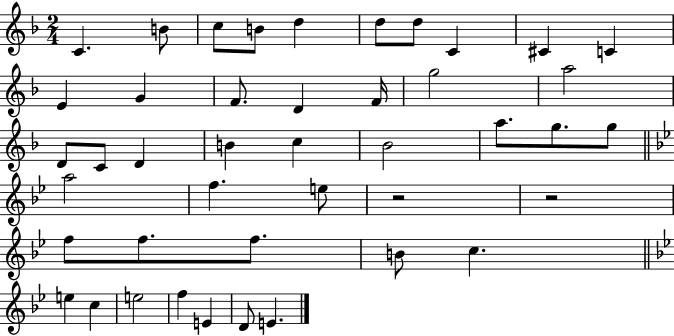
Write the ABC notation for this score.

X:1
T:
M:2/4
L:1/8
K:F
C3 =B | c =B d2 | d d C2 | ^C2 =C2 |
E2 G2 | F3/2 D2 F/2 | g4 | a4 |
D C D2 | =B2 c2 | B4 | a3/2 g3/2 g ||
K:Bb
a4 | f3 =e | z4 | z4 |
f f3/2 f3/2 | =B c3 ||
K:Bb
=e2 c2 | =e4 | f2 =E2 | D =E3 |]